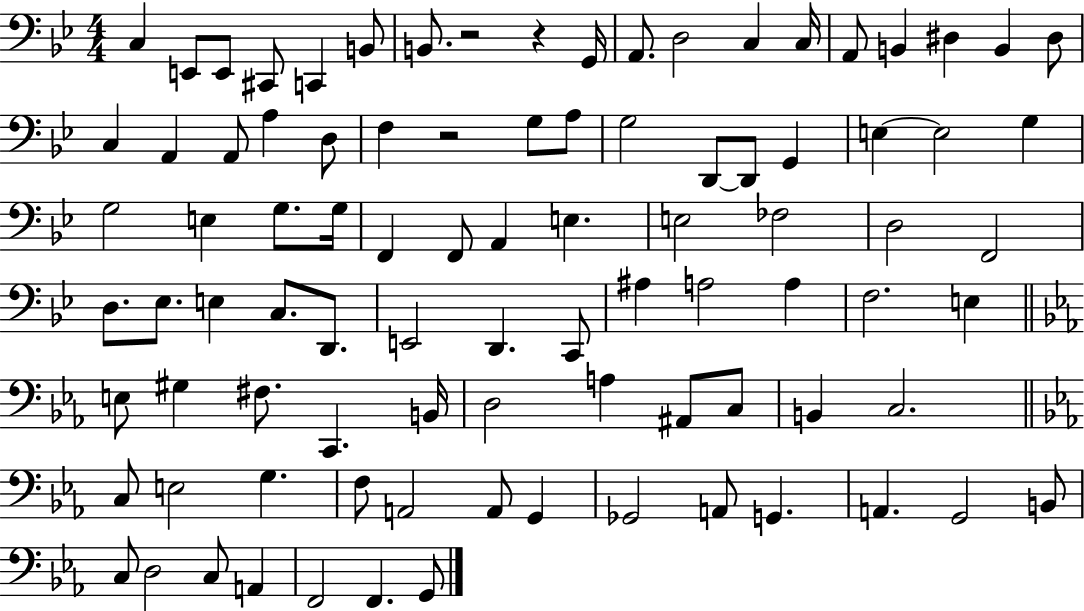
{
  \clef bass
  \numericTimeSignature
  \time 4/4
  \key bes \major
  c4 e,8 e,8 cis,8 c,4 b,8 | b,8. r2 r4 g,16 | a,8. d2 c4 c16 | a,8 b,4 dis4 b,4 dis8 | \break c4 a,4 a,8 a4 d8 | f4 r2 g8 a8 | g2 d,8~ d,8 g,4 | e4~ e2 g4 | \break g2 e4 g8. g16 | f,4 f,8 a,4 e4. | e2 fes2 | d2 f,2 | \break d8. ees8. e4 c8. d,8. | e,2 d,4. c,8 | ais4 a2 a4 | f2. e4 | \break \bar "||" \break \key c \minor e8 gis4 fis8. c,4. b,16 | d2 a4 ais,8 c8 | b,4 c2. | \bar "||" \break \key ees \major c8 e2 g4. | f8 a,2 a,8 g,4 | ges,2 a,8 g,4. | a,4. g,2 b,8 | \break c8 d2 c8 a,4 | f,2 f,4. g,8 | \bar "|."
}